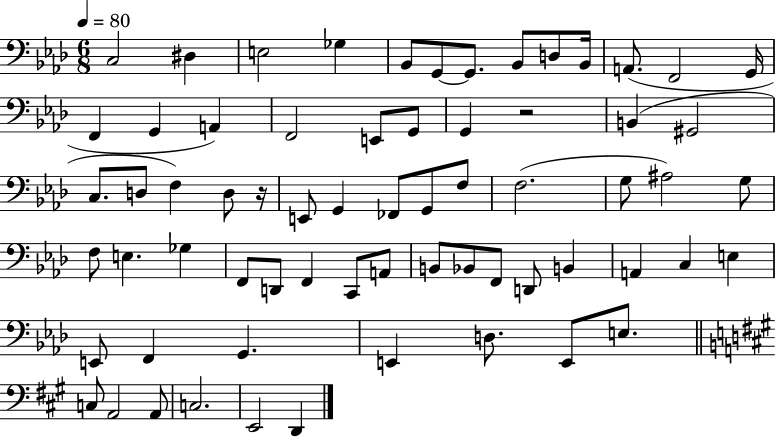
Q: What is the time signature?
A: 6/8